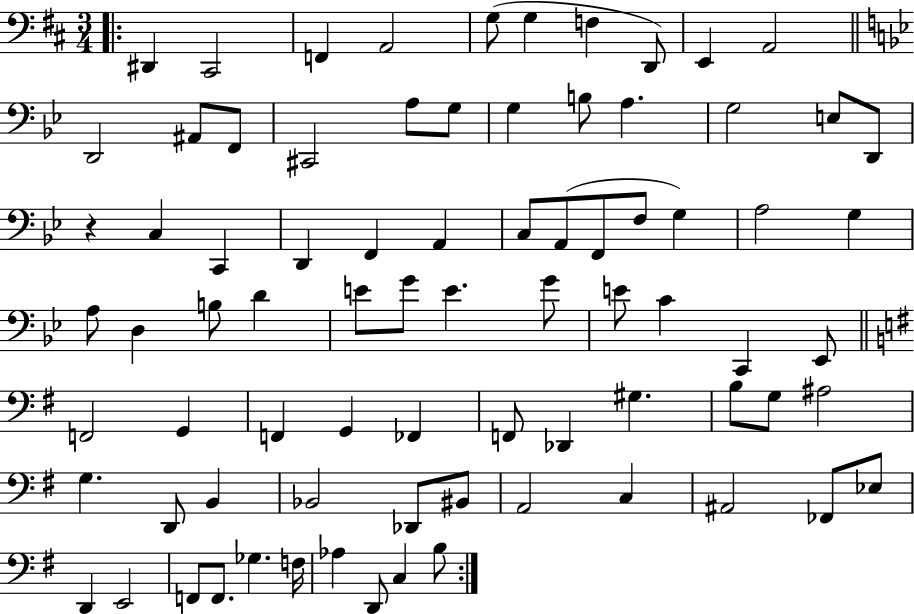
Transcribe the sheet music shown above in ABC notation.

X:1
T:
M:3/4
L:1/8
K:D clef=bass
|: ^D,,2 C,,4 | =F,,2 A,,4 | (G, G,2 =F,2 D,,) | E,,2 A,,4 ||
K:Bb clef=bass
D,,4 ^A,, F,, | ^C,,4 A, G, | G,2 =B, A,3 | G,4 =E, D,, |
z2 C,2 C,,2 | D,,2 F,,2 A,,2 | C, (A,, F,, F, G,2) | A,4 G,2 |
A, D,2 =B, D2 | =E G =E3 G | =E C2 C,,2 _E,, ||
K:G clef=bass
=F,,4 G,,2 | =F,,2 G,,2 _F,,2 | =F,, _D,,2 ^G,3 | B, G, ^A,4 |
G,3 D,, B,,2 | _B,,4 _D,, ^B,, | A,,4 C,2 | ^A,,4 _F,, _E, |
D,,2 E,,4 | =F,, =F,,3/2 _G,3 =F,/2 | _A,2 D,, C,2 B, :|